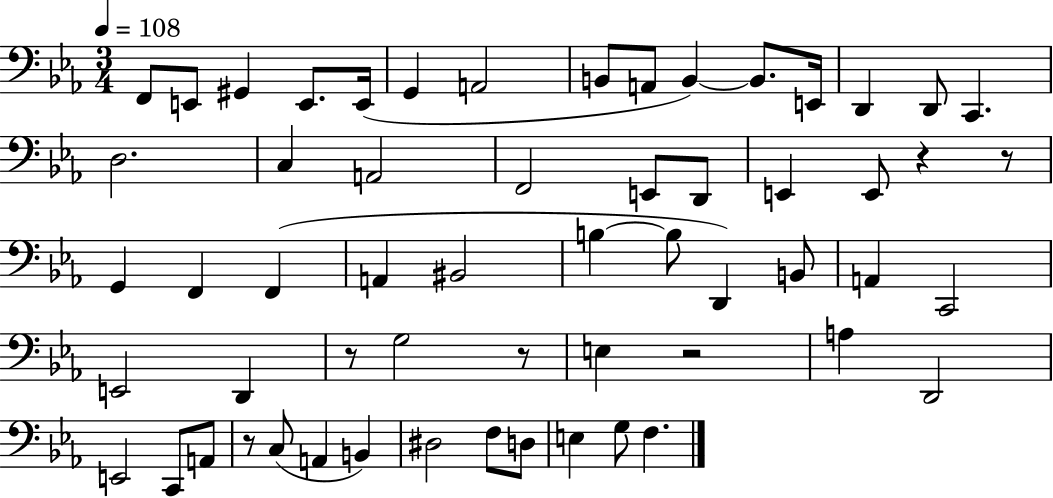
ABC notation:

X:1
T:
M:3/4
L:1/8
Q:1/4=108
K:Eb clef=bass
F,, =E,, ^G,,2 =E,,3/2 (=E,,/2 | G,,2 =A,,4 | =B,, =A,, =B,,2-) =B,,3/2 =E,,/2 | D,,2 D,, C,,3 |
D,6 | C,2 =A,,4 | F,,4 =E,, D,, | =E,,2 =E,, z2 z |
G,,2 F,,2 (F,,2 | =A,,2 ^B,,4 | =B,2- =B, D,,2) =B,, | =A,,2 C,,4 |
=E,,4 D,,2 | z G,4 z | =E,2 z4 | =A,2 D,,4 |
=E,,4 C,, =A,, | z (C, =A,,2 =B,,2) | ^D,4 F, =D, | =E,2 G, F,3 |]